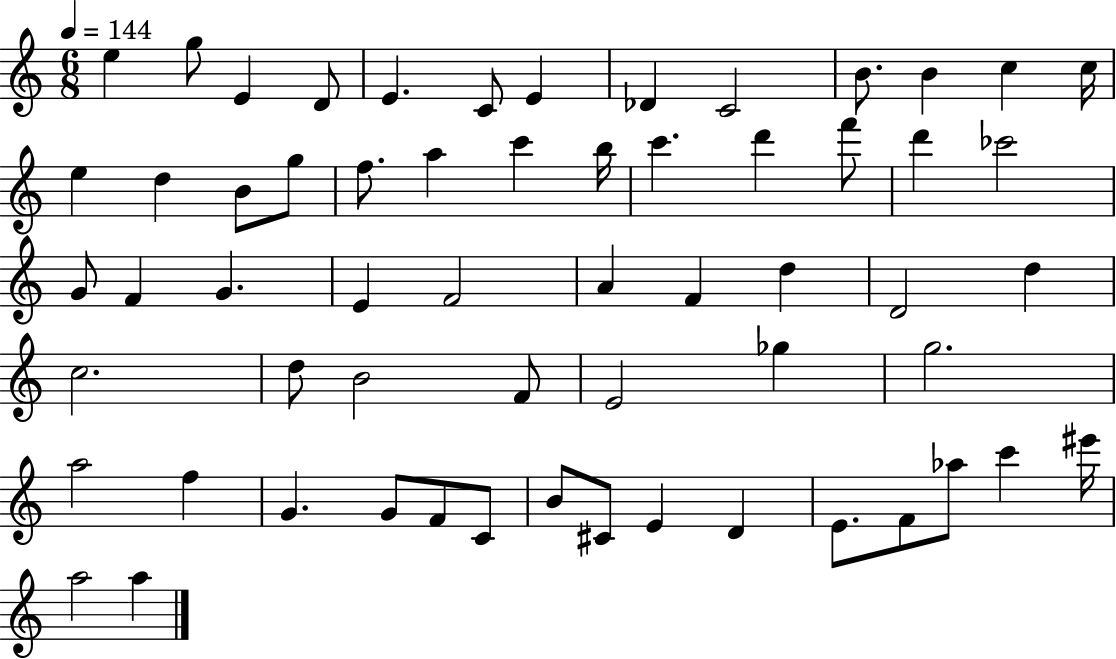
X:1
T:
M:6/8
L:1/8
Q:1/4=144
K:C
e2 g E2 D | E3 C E2 | _D2 C4 | B3/2 B2 c2 c/2 |
e2 d2 B g | f3/2 a2 c'2 b/2 | c'3 d'2 f' | d'2 _c'4 |
G F2 G3 | E2 F4 | A2 F2 d2 | D4 d2 |
c6 | d B4 F | E4 _g2 | g6 |
a4 f2 | G3 G F C | B ^C E2 D2 | E3/2 F _a c'2 ^e'/2 |
a4 a2 |]